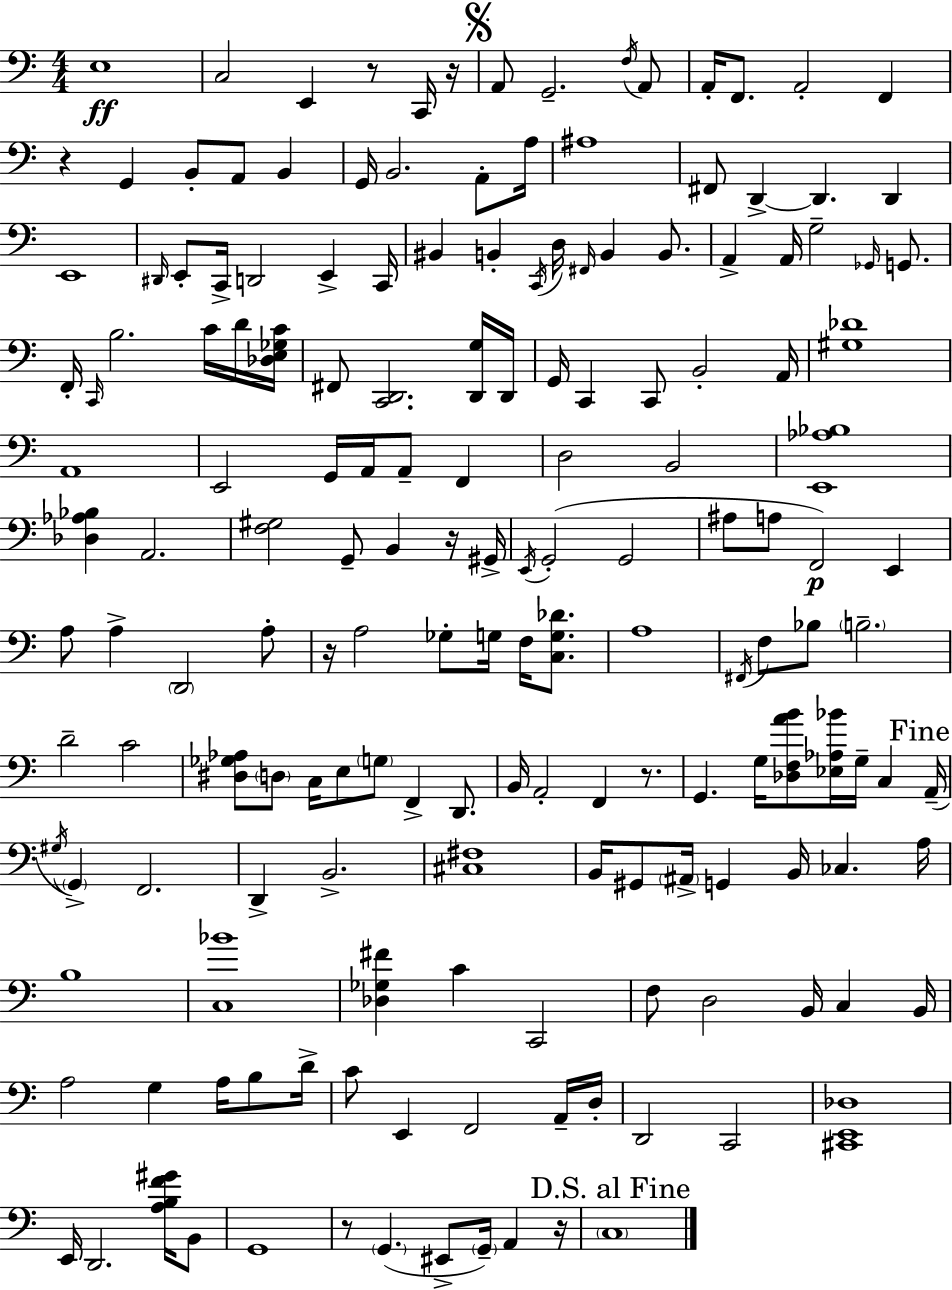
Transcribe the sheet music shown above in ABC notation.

X:1
T:
M:4/4
L:1/8
K:C clef=bass
!ff!E,8 | C,4 E,,2 z C,,/2 z/2 !segno!| A,, !tenuto!G,,6 {/F,/2} A,, | .A,,/2 F,,3/2 .A,,4 F,,2 |
z2 G,,2 .B,, A,, B,,2 | G,,/2 B,,6 .A,, A,/2 | ^A,8 | ^F,, !accent!D,,2- D,,3 D,,2 |
E,,8 | {^D,,/2} .E,, !accent!C,,/2 =D,,4 !accent!E,,2 C,,/2 | ^B,,2 .=B,,2 {/C,,/2} D,/2 {^F,,/2} =B,,2 =B,,3/2 | !accent!A,,2 A,,/2 !tenuto!G,4 {_G,,/2} =G,,3/2 |
.F,,/2 {C,,/2} B,6 C/2 D/2 [_D,E,_G,C]/2 | ^F,, [C,,D,,]6 [D,,G,]/2 D,,/2 | G,,/2 C,,2 C,, .B,,4 A,,/2 | [^G,_D]8 |
A,,8 | E,,4 G,,/2 A,,/2 !tenuto!A,, F,,2 | D,4 B,,4 | [E,,_A,_B,]8 |
[_D,_A,_B,]2 =A,,6 | [F,^G,]4 !tenuto!=G,, B,,2 z/2 !accent!^G,,/2 | {/E,,/2} (.G,,4 G,,4 | ^A, =A, !p!F,,4) E,,2 |
A, !accent!A,2 D,,4 .A, | z/2 A,4 ._G, =G,/2 F,/2 [C,=G,_D]3/2 | A,8 | {/^F,,/2} =F, _B, !tenuto!=B,6 |
!tenuto!D4 C4 | [^D,_G,_A,] =D, C,/2 E, =G, !accent!F,,2 =D,,3/2 | B,,/2 .A,,4 F,,2 z3/2 | G,,3 G,/2 [_D,F,AB] [_E,_A,_B]/2 !tenuto!G,/2 C,2 (!tenuto!=A,,/2 "^Fine"|
{/^G,/2} !accent!=G,,2) F,,6 | !accent!D,,2 !accent!B,,6 | [^C,^F,]8 | B,,/2 ^G,, !accent!^A,,/2 =G,,2 B,,/2 _C,3 =A,/2 |
B,8 | [C,_B]8 | [_D,_G,^F]2 C2 C,,4 | F, D,4 B,,/2 C,2 B,,/2 |
A,4 G,2 A,/2 B, !accent!D/2 | C E,,2 F,,4 !tenuto!A,,/2 .D,/2 | D,,4 C,,4 | [^C,,E,,_D,]8 |
E,,/2 D,,6 [A,B,F^G]/2 B,, | G,,8 | z (G,,3 !accent!^E,, !tenuto!G,,/2) A,,2 z/2 | C,8 "^D.S. al Fine"|]